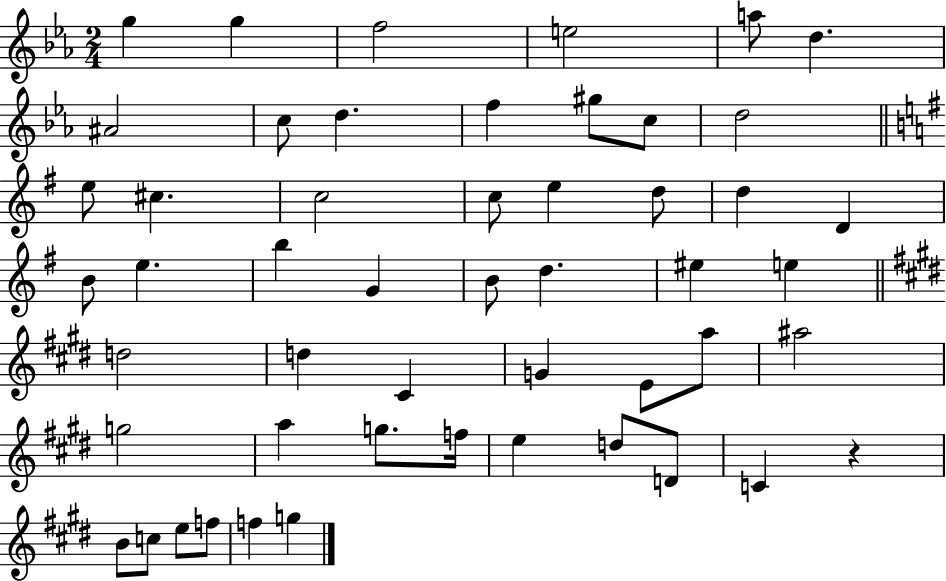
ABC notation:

X:1
T:
M:2/4
L:1/8
K:Eb
g2 g2 | f4 | =e4 | =a d3 |
^A4 | c d3 | f2 ^g c | d4 ||
K:G
e ^c3 | c4 | c e2 d | d2 D2 |
B e3 | b2 G2 | B d3 | ^e2 =e2 ||
K:E
=d4 | =d2 C2 | =G2 E a | ^a4 |
=g4 | a2 =g3/2 =f/2 | e2 =d =D | =C2 z2 |
B =c e =f | =f2 =g2 |]